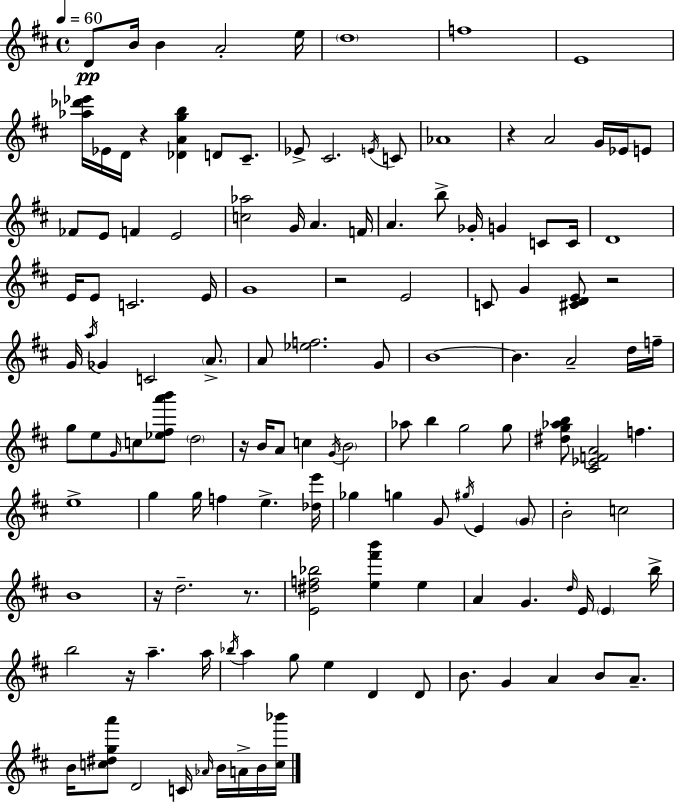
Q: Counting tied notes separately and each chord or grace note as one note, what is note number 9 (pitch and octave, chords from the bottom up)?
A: [Ab5,Db6,Eb6]